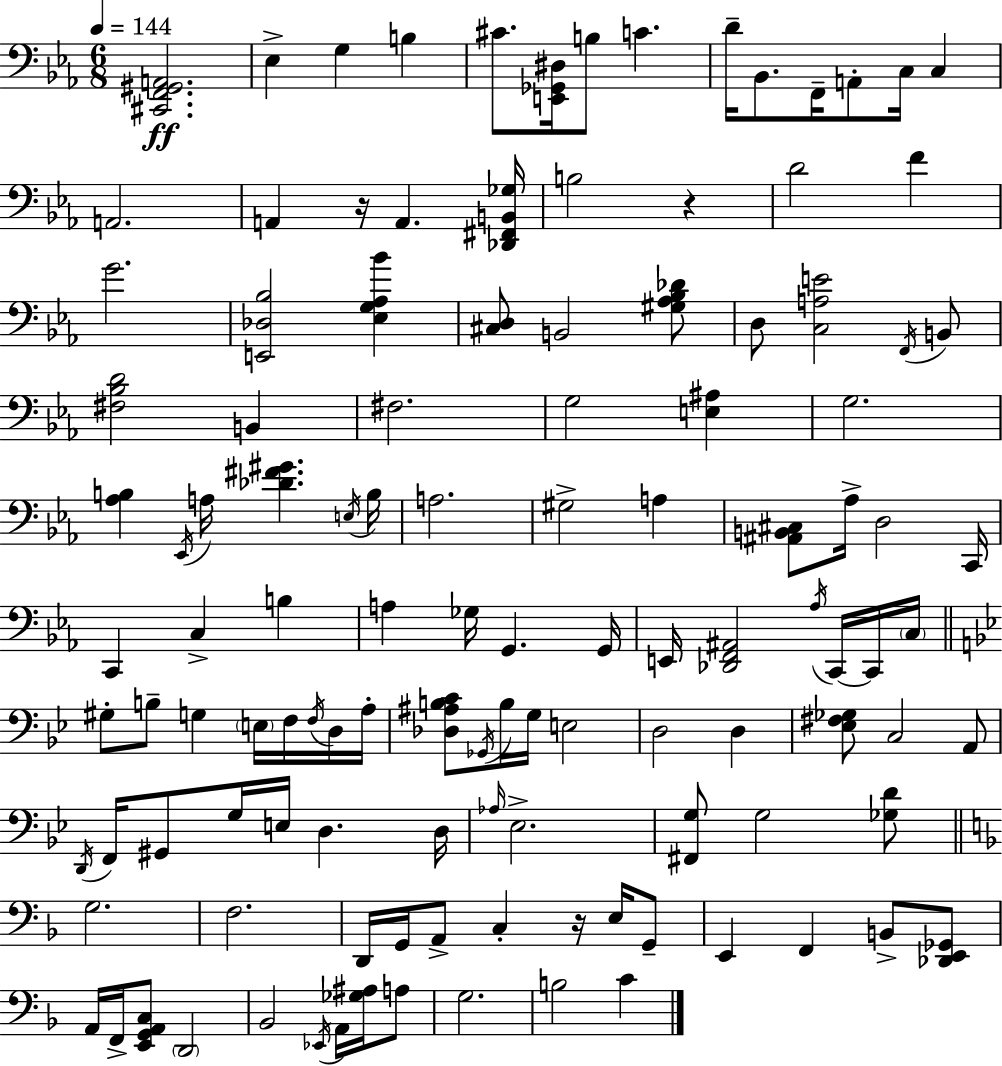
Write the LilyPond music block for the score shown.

{
  \clef bass
  \numericTimeSignature
  \time 6/8
  \key ees \major
  \tempo 4 = 144
  <cis, f, gis, a,>2.\ff | ees4-> g4 b4 | cis'8. <e, ges, dis>16 b8 c'4. | d'16-- bes,8. f,16-- a,8-. c16 c4 | \break a,2. | a,4 r16 a,4. <des, fis, b, ges>16 | b2 r4 | d'2 f'4 | \break g'2. | <e, des bes>2 <ees g aes bes'>4 | <cis d>8 b,2 <gis aes bes des'>8 | d8 <c a e'>2 \acciaccatura { f,16 } b,8 | \break <fis bes d'>2 b,4 | fis2. | g2 <e ais>4 | g2. | \break <aes b>4 \acciaccatura { ees,16 } a16 <des' fis' gis'>4. \acciaccatura { e16 } b16 | a2. | gis2-> a4 | <ais, b, cis>8 aes16-> d2 c,16 | \break c,4 c4-> b4 | a4 ges16 g,4. g,16 | e,16 <des, f, ais,>2 \acciaccatura { aes16 } c,16~ c,16 \parenthesize c16 | \bar "||" \break \key g \minor gis8-. b8-- g4 \parenthesize e16 f16 \acciaccatura { f16 } d16 a16-. | <des ais b c'>8 \acciaccatura { ges,16 } b16 g16 e2 | d2 d4 | <ees fis ges>8 c2 a,8 | \break \acciaccatura { d,16 } f,16 gis,8 g16 e16 d4. d16 | \grace { aes16 } ees2.-> | <fis, g>8 g2 <ges d'>8 | \bar "||" \break \key d \minor g2. | f2. | d,16 g,16 a,8-> c4-. r16 e16 g,8-- | e,4 f,4 b,8-> <des, e, ges,>8 | \break a,16 f,16-> <e, g, a, c>8 \parenthesize d,2 | bes,2 \acciaccatura { ees,16 } a,16 <ges ais>16 a8 | g2. | b2 c'4 | \break \bar "|."
}